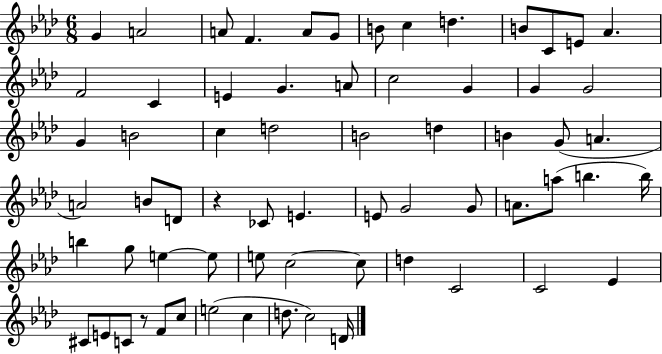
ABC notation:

X:1
T:
M:6/8
L:1/8
K:Ab
G2 =A4 | =A F3 =A G | =B c2 =d3 | =B C =E A3 |
F4 C2 | =E2 G3 =A | c4 G2 | G2 G4 |
G2 =B4 | c2 =d4 | =B4 =d2 | =B2 (G =A3 |
=A4) =B =D | z2 _C =E3 | =E G4 G | =A3/2 (=a =b3 =b/2) |
=b2 g =e2- =e | =e c4- c | =d2 C4 | C4 E2 |
^C =E =C z F =c | (=e4 c2 | =d3/2 c4) =D/2 |]